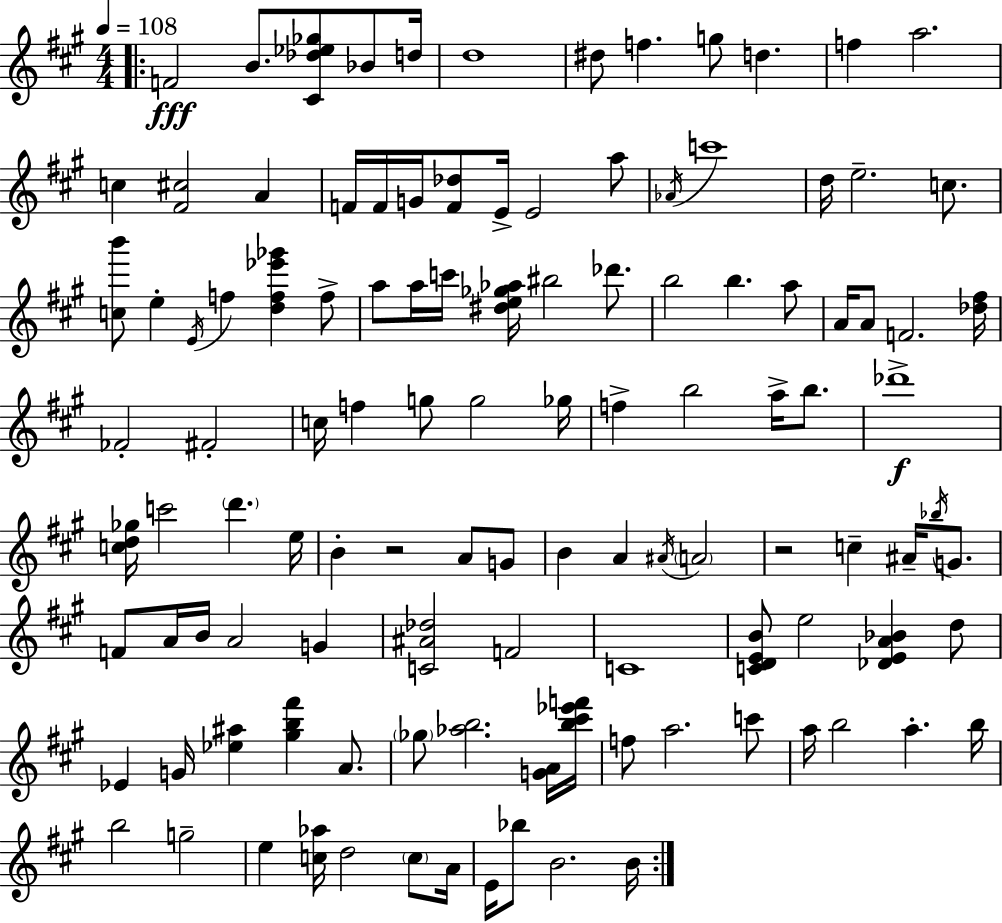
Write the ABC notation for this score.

X:1
T:
M:4/4
L:1/8
Q:1/4=108
K:A
|: !fff!=F4 B3/2 [C_d_e_g] _B =d/2 | d8 | ^d =f3 =g =d3 | =f2 a6 |
=c2 [F^c]4 A2 | =F/2 =F/2 =G/2 [=F_d] !accent!E/2 E4 a | {/_A/2} =c'8 | d/2 !tenuto!e6 =c3/2 |
[=cb'] .e2 {/E/2} =f2 [d=f_e'_g']2 !accent!=f | a a/2 =c'/2 [^de_g_a]/2 ^b4 _d'3/2 | b4 b3 a | A/2 A =F6 [_d^f]/2 |
._F4 .^F4 | =c/2 =f2 =g =g4 _g/2 | !accent!=f2 b4 !accent!a/2 b3/2 | !f!!accent!_d'8 |
[=cd_g]/2 =c'4 d'3 e/2 | .B2 z4 A =G | B2 A2 {/^A/2} =A4 | z4 !tenuto!=c2 !tenuto!^A/2 {/_b/2} =G3/2 |
=F A/2 B/2 A4 =G2 | [=C^A_d]4 =F4 | =C8 | [=CDEB] e4 [_DEA_B]2 =d |
_E2 =G/2 [_e^a]2 [^gbf']2 =A3/2 | _g [_ab]6 [=G=A]/2 [bc'_e'=f']/2 | =f a6 =c' | a/2 b4 .a3 b/2 |
b4 !tenuto!=g4 | e2 [=c_a]/2 d4 =c =A/2 | E/2 _b =B6 =B/2 :|